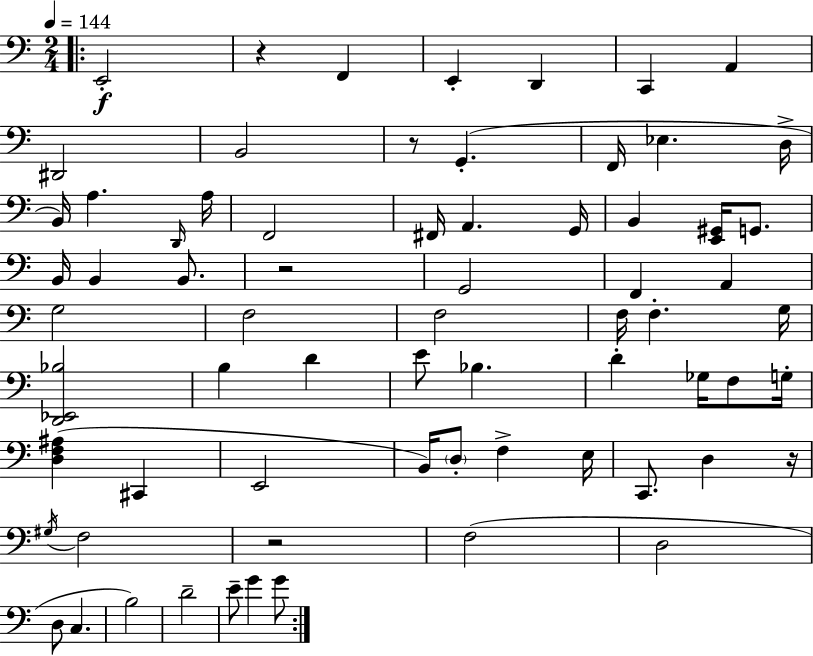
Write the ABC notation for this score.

X:1
T:
M:2/4
L:1/8
Q:1/4=144
K:Am clef=bass
|: !f!.E,,4 | z2 F,,2 | .E,,2 D,,2 | C,,2 A,,2 |
^D,,4 | B,,4 | z (.G,,3 | F,,/2 _E,3 !accent!D,/2 |
B,,/2) A,3 {D,,/2} A,/2 | F,,4 | ^F,,/2 A,,3 G,,/2 | B,,2 [E,,^G,,]/2 =G,,3/2 |
B,,/2 B,,2 B,,3/2 | z4 | G,,4 | F,,2 A,,2 |
G,4 | F,4 | F,4 | F,/2 .F,3 G,/2 |
[D,,_E,,_B,]4 | B,2 D2 | E _B,3 | .D2 _G,/2 F, .=G,/2 |
([D,F,^A,]2 ^C,,2 | E,,4 | B,,/2) .D, !accent!F,2 E,/2 | C,,3/2 D,2 z/2 |
{/^G,/2} F,4 | z4 | (F,4 | D,4 |
D, C,3 | B,4) | !tenuto!D4 | !tenuto!E G2 G :|